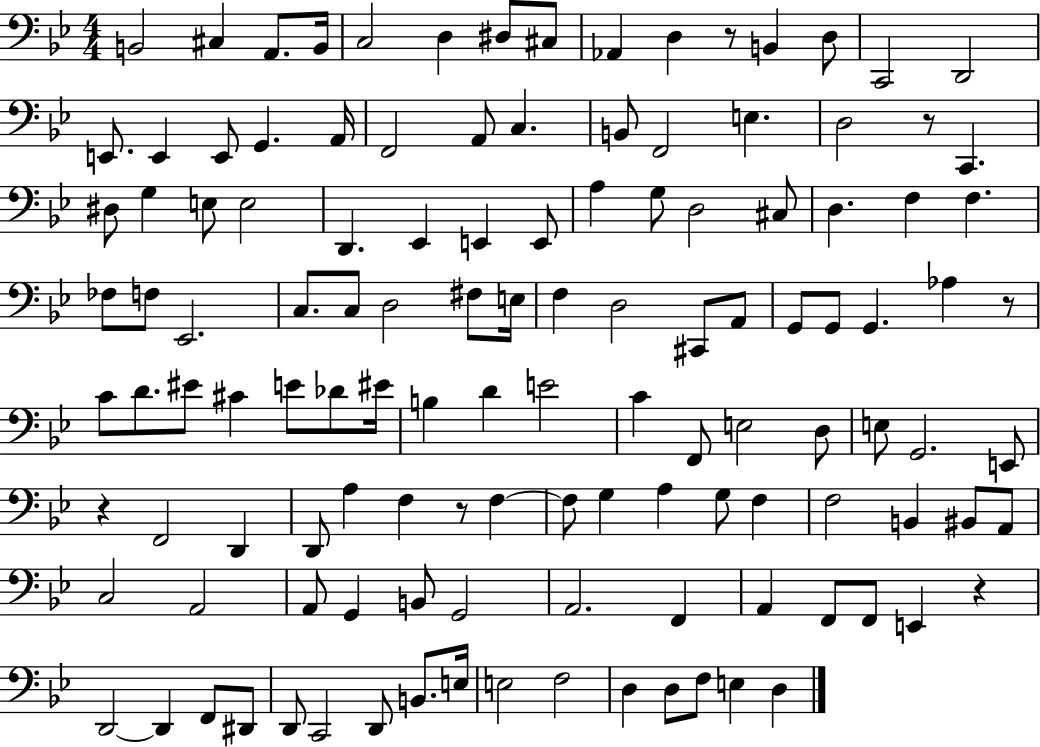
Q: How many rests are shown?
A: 6